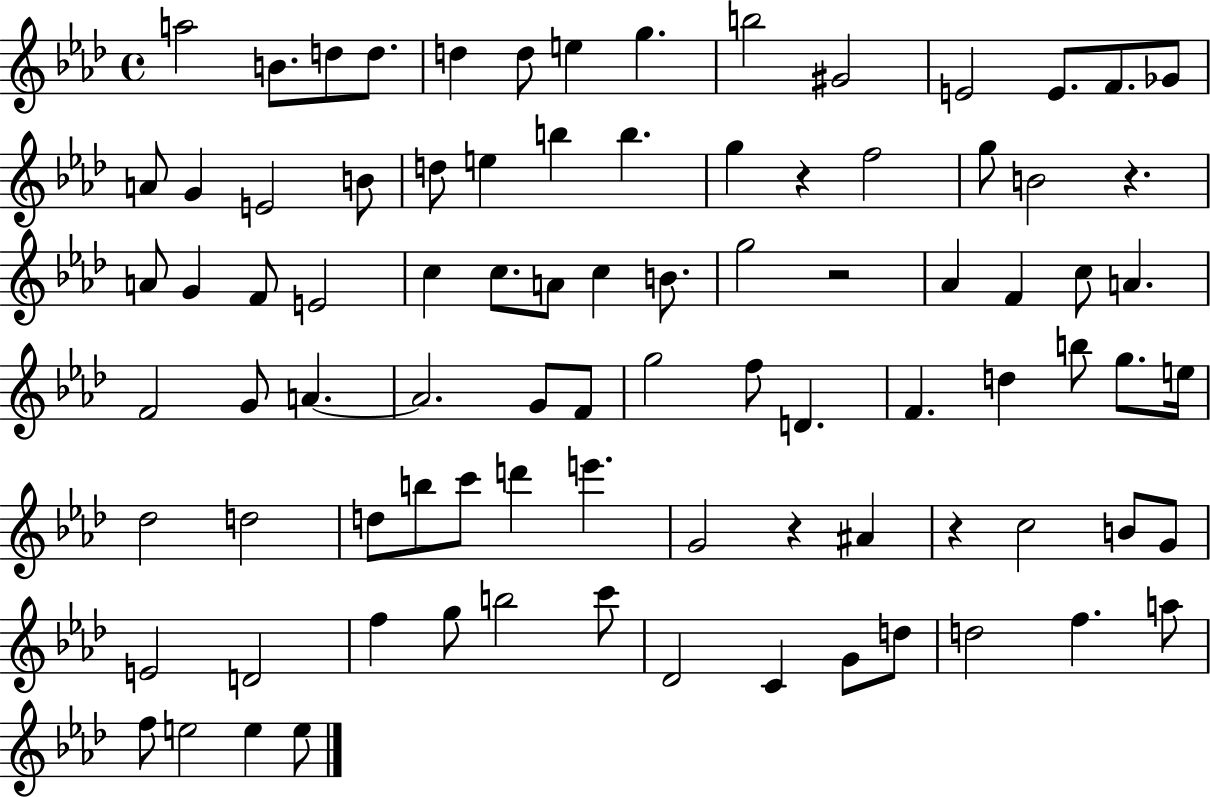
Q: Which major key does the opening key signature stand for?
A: Ab major